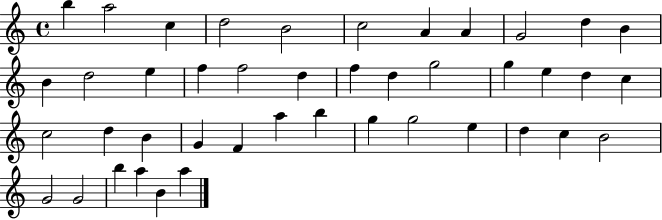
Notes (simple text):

B5/q A5/h C5/q D5/h B4/h C5/h A4/q A4/q G4/h D5/q B4/q B4/q D5/h E5/q F5/q F5/h D5/q F5/q D5/q G5/h G5/q E5/q D5/q C5/q C5/h D5/q B4/q G4/q F4/q A5/q B5/q G5/q G5/h E5/q D5/q C5/q B4/h G4/h G4/h B5/q A5/q B4/q A5/q